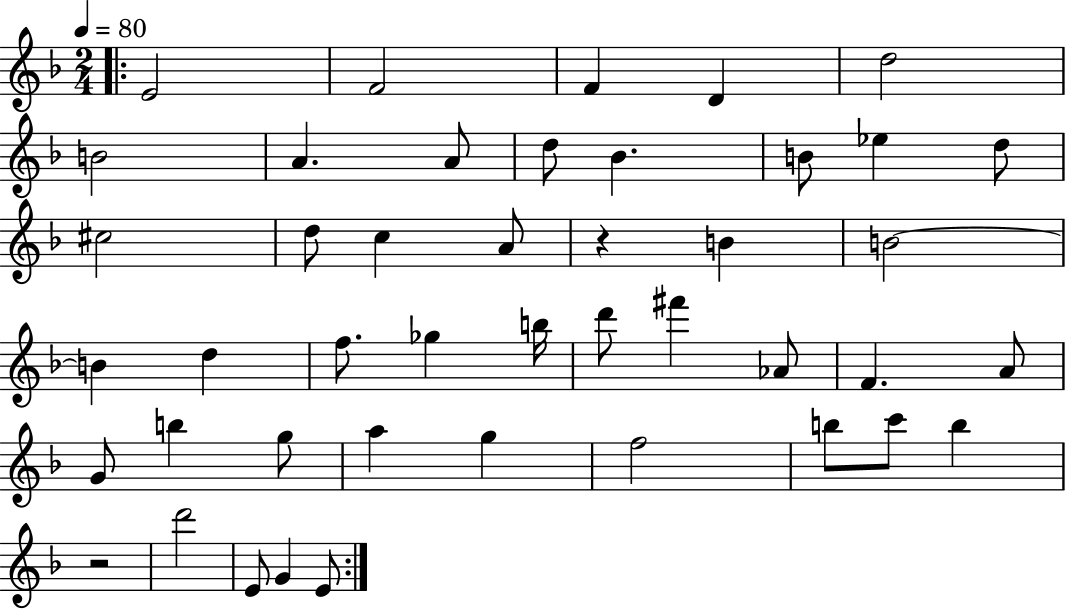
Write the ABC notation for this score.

X:1
T:
M:2/4
L:1/8
Q:1/4=80
K:F
|: E4 | F4 | F2 D2 | d4 |
=B4 | A3 A | d B3 | =B _e2 d |
^c4 | d c2 A | z2 =B2 | =B4- |
=B2 d2 | f3/2 _g2 =b/2 | d' ^f'2 _A | F3 A |
G =b2 g | a2 g2 | f4 | =b c' =b2 |
z4 | d'4 | E G2 E :|